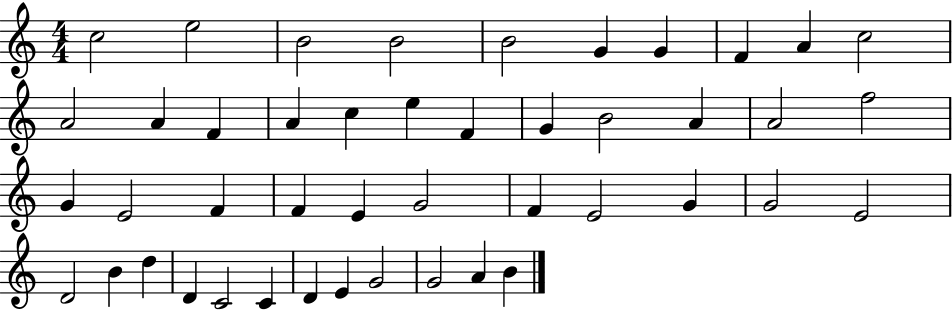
C5/h E5/h B4/h B4/h B4/h G4/q G4/q F4/q A4/q C5/h A4/h A4/q F4/q A4/q C5/q E5/q F4/q G4/q B4/h A4/q A4/h F5/h G4/q E4/h F4/q F4/q E4/q G4/h F4/q E4/h G4/q G4/h E4/h D4/h B4/q D5/q D4/q C4/h C4/q D4/q E4/q G4/h G4/h A4/q B4/q